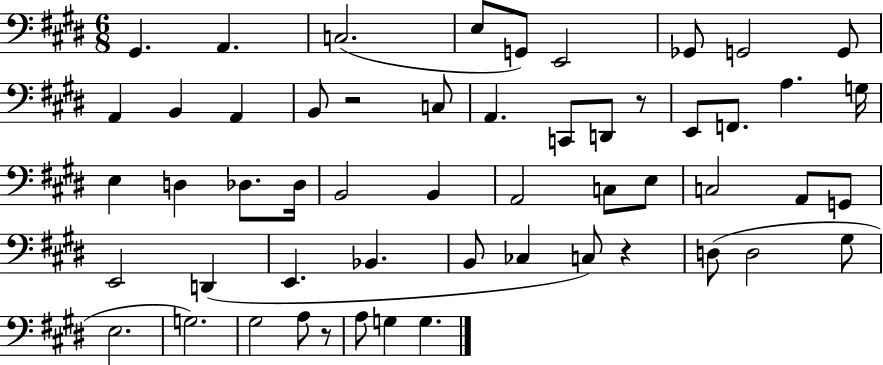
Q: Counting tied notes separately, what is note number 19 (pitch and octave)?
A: F2